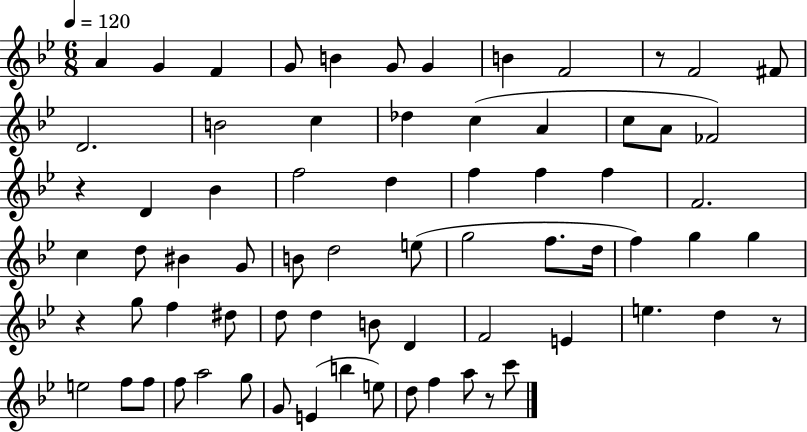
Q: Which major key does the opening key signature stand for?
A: Bb major